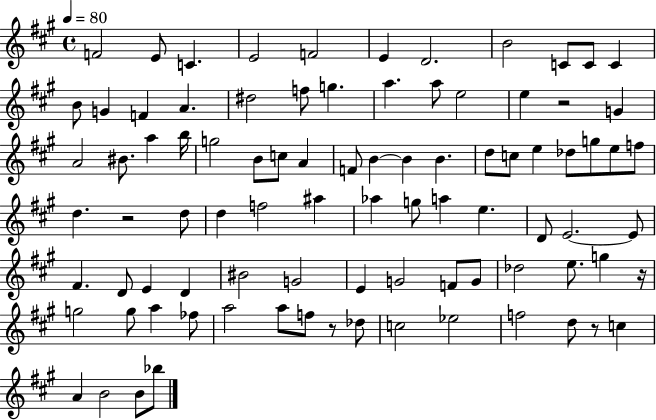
{
  \clef treble
  \time 4/4
  \defaultTimeSignature
  \key a \major
  \tempo 4 = 80
  f'2 e'8 c'4. | e'2 f'2 | e'4 d'2. | b'2 c'8 c'8 c'4 | \break b'8 g'4 f'4 a'4. | dis''2 f''8 g''4. | a''4. a''8 e''2 | e''4 r2 g'4 | \break a'2 bis'8. a''4 b''16 | g''2 b'8 c''8 a'4 | f'8 b'4~ b'4 b'4. | d''8 c''8 e''4 des''8 g''8 e''8 f''8 | \break d''4. r2 d''8 | d''4 f''2 ais''4 | aes''4 g''8 a''4 e''4. | d'8 e'2.~ e'8 | \break fis'4. d'8 e'4 d'4 | bis'2 g'2 | e'4 g'2 f'8 g'8 | des''2 e''8. g''4 r16 | \break g''2 g''8 a''4 fes''8 | a''2 a''8 f''8 r8 des''8 | c''2 ees''2 | f''2 d''8 r8 c''4 | \break a'4 b'2 b'8 bes''8 | \bar "|."
}